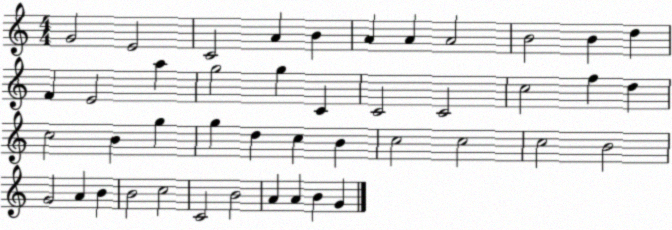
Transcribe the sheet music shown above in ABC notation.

X:1
T:
M:4/4
L:1/8
K:C
G4 E4 | C4 A2 B2 | A2 A2 A4 | B4 B2 d2 |
F2 E4 a2 | g4 g2 C2 | C4 C4 | c4 f2 d2 |
c4 B2 g2 | g2 d2 c2 B2 | c4 c4 | c4 B4 |
G4 A2 B2 | B4 c4 | C4 B4 | A2 A2 B2 G2 |]